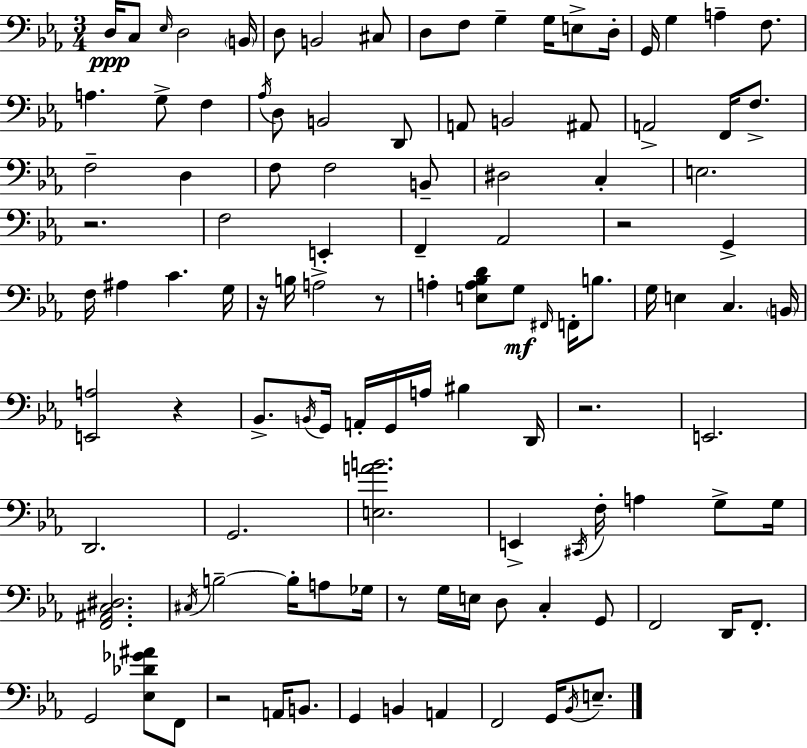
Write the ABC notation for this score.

X:1
T:
M:3/4
L:1/8
K:Cm clef=bass
!ppp!D,/2 C, {E,/2} D,4 =B,,/2 | D, =B,,4 ^C, | D, F, !tenuto!G,2 G,/2 !accent!=E, .D,/2 | G,,/2 G,2 !tenuto!=A,2 F,3/2 |
=A,3 !accent!G, F,2 | {/A,/2} D, =B,,4 D,, | =A,, =B,,4 ^A,, | !accent!=A,,4 F,,/2 !accent!F,3/2 |
!tenuto!F,4 D,2 | F, F,4 !tenuto!=B,, | ^D,4 .C,2 | =E,6 |
z6 | F,4 .=E,,2 | !tenuto!F,,2 A,,4 | z4 !accent!G,,2 |
F,/2 ^A,2 C3 G,/2 | z/2 =B,/2 !accent!=A,4 z | .=A,2 [=E,=A,B,D] !mf!G, {^F,,/2} .=F,,/2 =B,3/2 | G,/2 =E,2 C,3 =B,,/2 |
[=E,,=A,]4 z2 | !accent!B,,3/2 {/=B,,/2} G,,/2 .=A,,/2 G,,/2 =A,/2 ^B,2 D,,/2 | z6 | =E,,6 |
D,,6 | G,,6 | [=E,=A=B]6 | !accent!=E,,2 {/^C,,/2} .F,/2 =A,2 !accent!G, G,/2 |
[F,,^A,,C,^D,]6 | {/^C,/2} !tenuto!=B,4- .=B,/2 =A, _G,/2 | z G,/2 =E,/2 D, .C,2 G,, | F,,4 D,,/2 .F,,3/2 |
G,,4 [E,_D_G^A] F,, | z4 =A,,/2 =B,,3/2 | G,,2 =B,,2 =A,,2 | F,,4 G,,/2 {/B,,/2} !tenuto!=E,3/2 |]